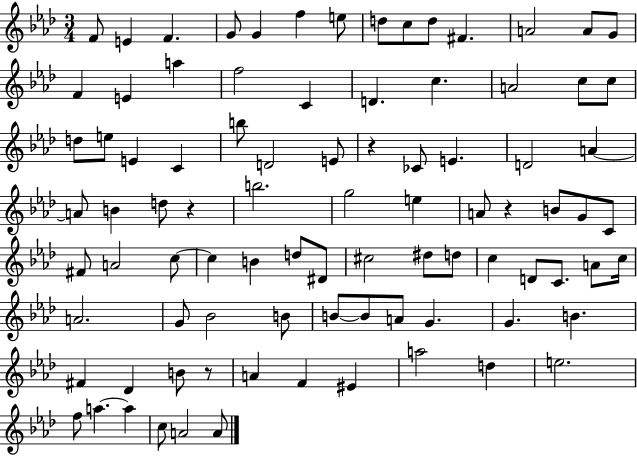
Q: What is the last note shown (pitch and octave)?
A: A4